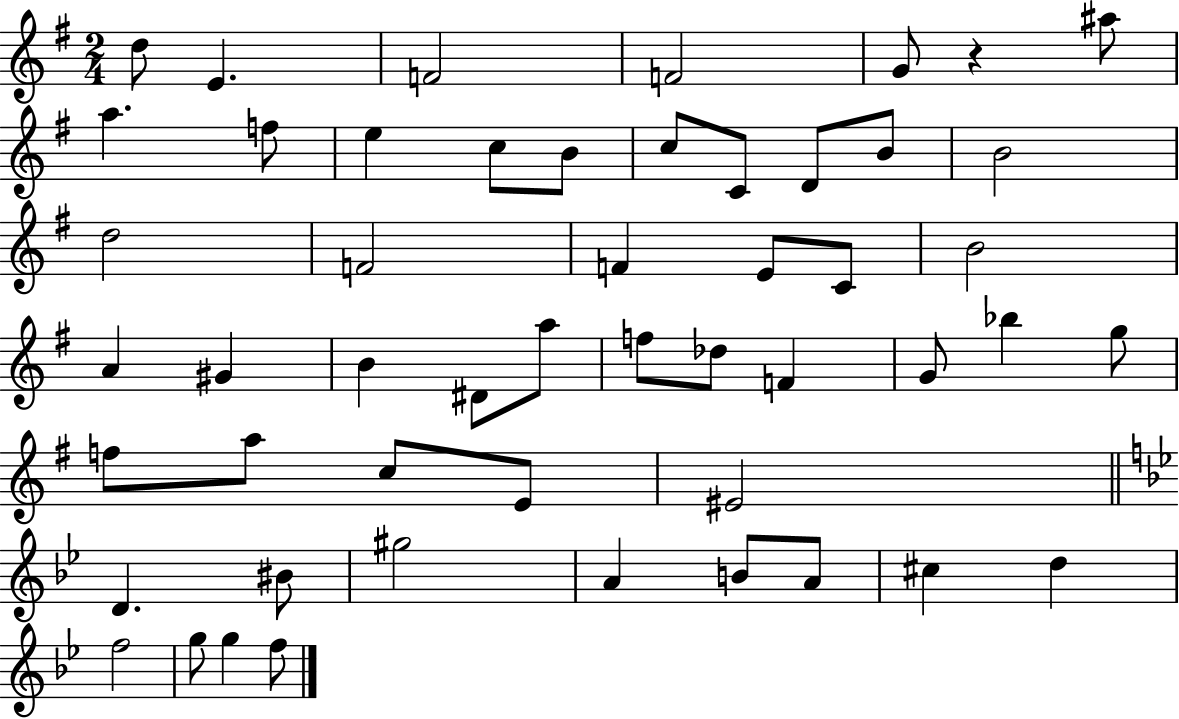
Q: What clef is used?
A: treble